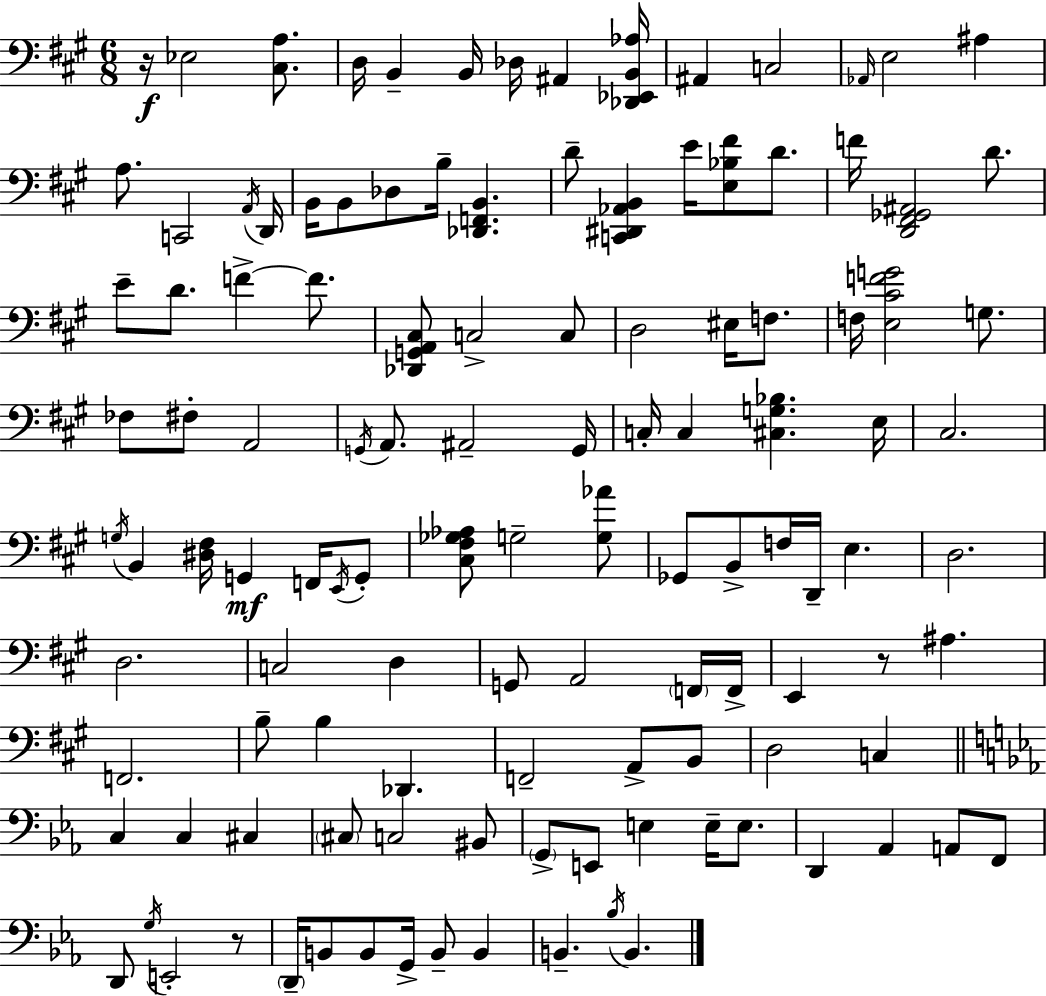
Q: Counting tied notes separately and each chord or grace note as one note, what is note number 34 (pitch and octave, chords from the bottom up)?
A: F4